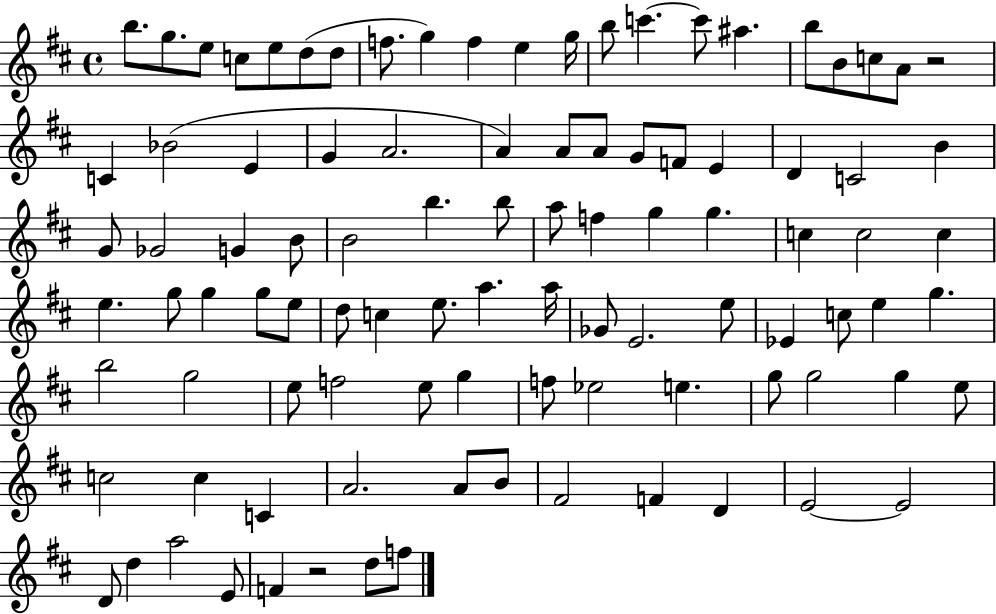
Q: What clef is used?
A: treble